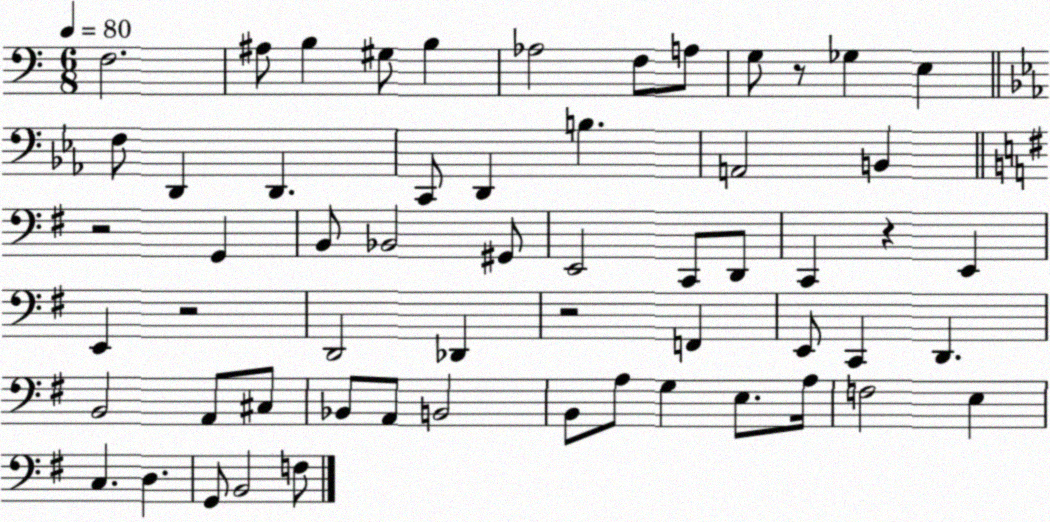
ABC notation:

X:1
T:
M:6/8
L:1/8
Q:1/4=80
K:C clef=bass
F,6 | ^A, B,2 ^G, B,2 | _A,4 F, =A, | G, z _G,2 E,2 ||
K:Eb clef=bass
F, D,,2 D,,3 | C,, D,,2 =B,3 | =A,,4 =B,,2 ||
K:Em clef=bass
z4 G,,2 | B,, _B,,4 ^G,, | E,,4 C,, D,, | C,,2 z2 E,,2 |
E,,2 z4 | D,,4 _D,,2 | z4 =F,,2 | E,, C,,2 D,,3 |
B,,4 A,, ^C, | _B,, A,, =B,,4 | B,, A, G,2 E,3/2 A,/2 | =F,4 E,2 |
C,3 D,3 | G,, B,,4 =F, |]